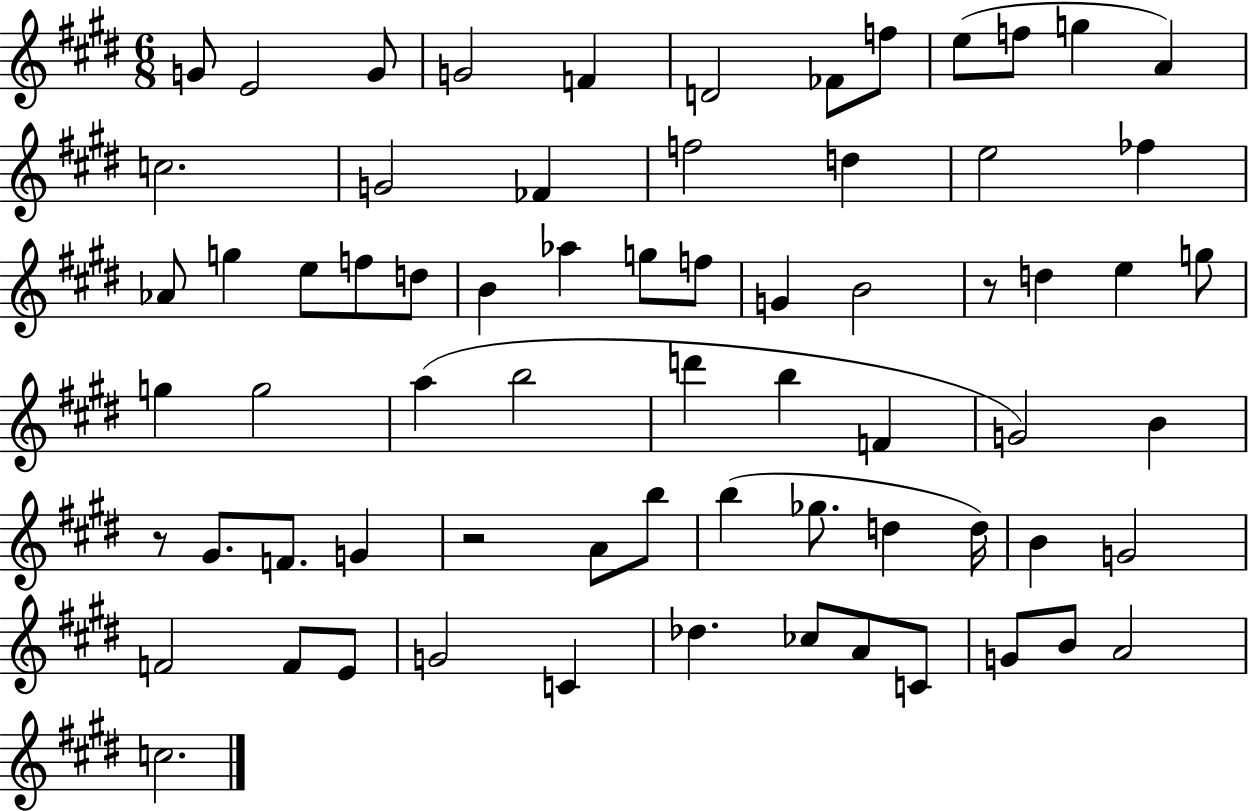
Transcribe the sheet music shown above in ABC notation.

X:1
T:
M:6/8
L:1/8
K:E
=G E4 =G | =G4 =F2 | =D4 _F =f | (e =f =g2 A2) |
=c6 | =G4 _F2 | =f4 =d2 | e4 _f2 |
_A =g2 e =f =d | B2 _a2 =g =f | =G2 B4 | z =d2 e2 =g |
=g2 =g4 | (a2 b4 | =d'2 b2 =F2 | =G4) B2 |
z G3/2 =F3/2 =G2 | z4 A b | (b2 _g3/2 =d2 =d/2) | B2 =G4 |
=F4 =F E | =G4 =C2 | _d3 _c A =C | =G B A4 |
=c6 |]